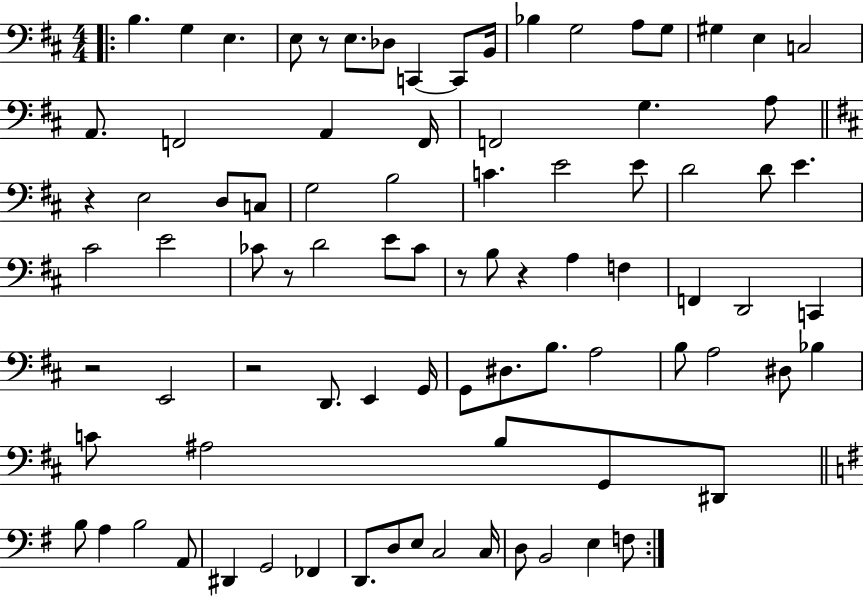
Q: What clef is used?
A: bass